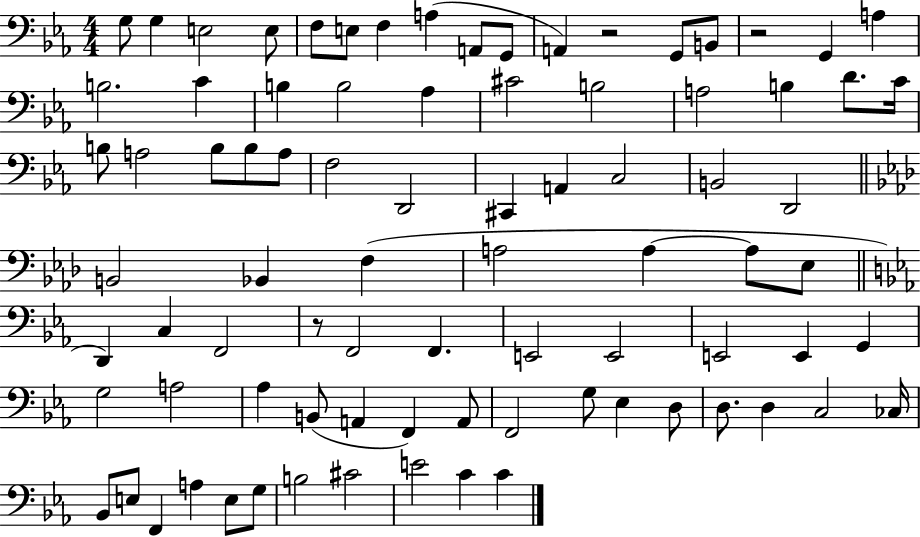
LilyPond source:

{
  \clef bass
  \numericTimeSignature
  \time 4/4
  \key ees \major
  g8 g4 e2 e8 | f8 e8 f4 a4( a,8 g,8 | a,4) r2 g,8 b,8 | r2 g,4 a4 | \break b2. c'4 | b4 b2 aes4 | cis'2 b2 | a2 b4 d'8. c'16 | \break b8 a2 b8 b8 a8 | f2 d,2 | cis,4 a,4 c2 | b,2 d,2 | \break \bar "||" \break \key aes \major b,2 bes,4 f4( | a2 a4~ a8 ees8 | \bar "||" \break \key ees \major d,4) c4 f,2 | r8 f,2 f,4. | e,2 e,2 | e,2 e,4 g,4 | \break g2 a2 | aes4 b,8( a,4 f,4) a,8 | f,2 g8 ees4 d8 | d8. d4 c2 ces16 | \break bes,8 e8 f,4 a4 e8 g8 | b2 cis'2 | e'2 c'4 c'4 | \bar "|."
}